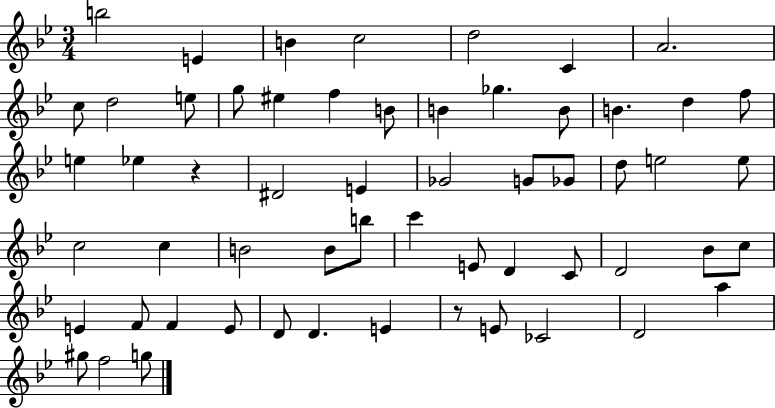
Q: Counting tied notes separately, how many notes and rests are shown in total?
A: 58